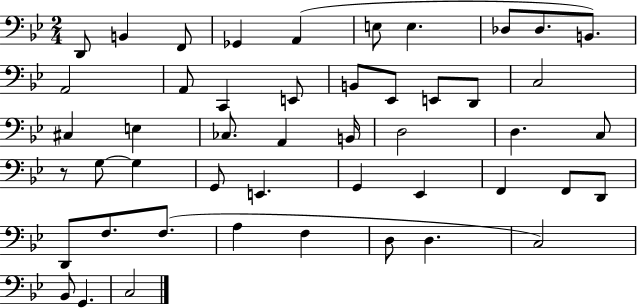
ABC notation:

X:1
T:
M:2/4
L:1/8
K:Bb clef=bass
D,, =B,,2 F,, | _G,,2 (A,,2 | =E, =E,3 | _D, _D,3/2 =B,,3/2) |
A,,4 | A,, C,,2 =E,, | =B,, E,, =E,, D,, | C,4 |
^C,2 =E,2 | _C,3/2 A,,2 =B,,/2 | D,4 | D,3 C, |
z G,- G,2 | G,, =E,,3 | G,,2 E,,2 | F,,2 F,, D,, |
D,, F,3/2 (F,3/2 | A,2 F,2 | D, D,3 | C,4) |
B,, G,,3 | C,4 |]